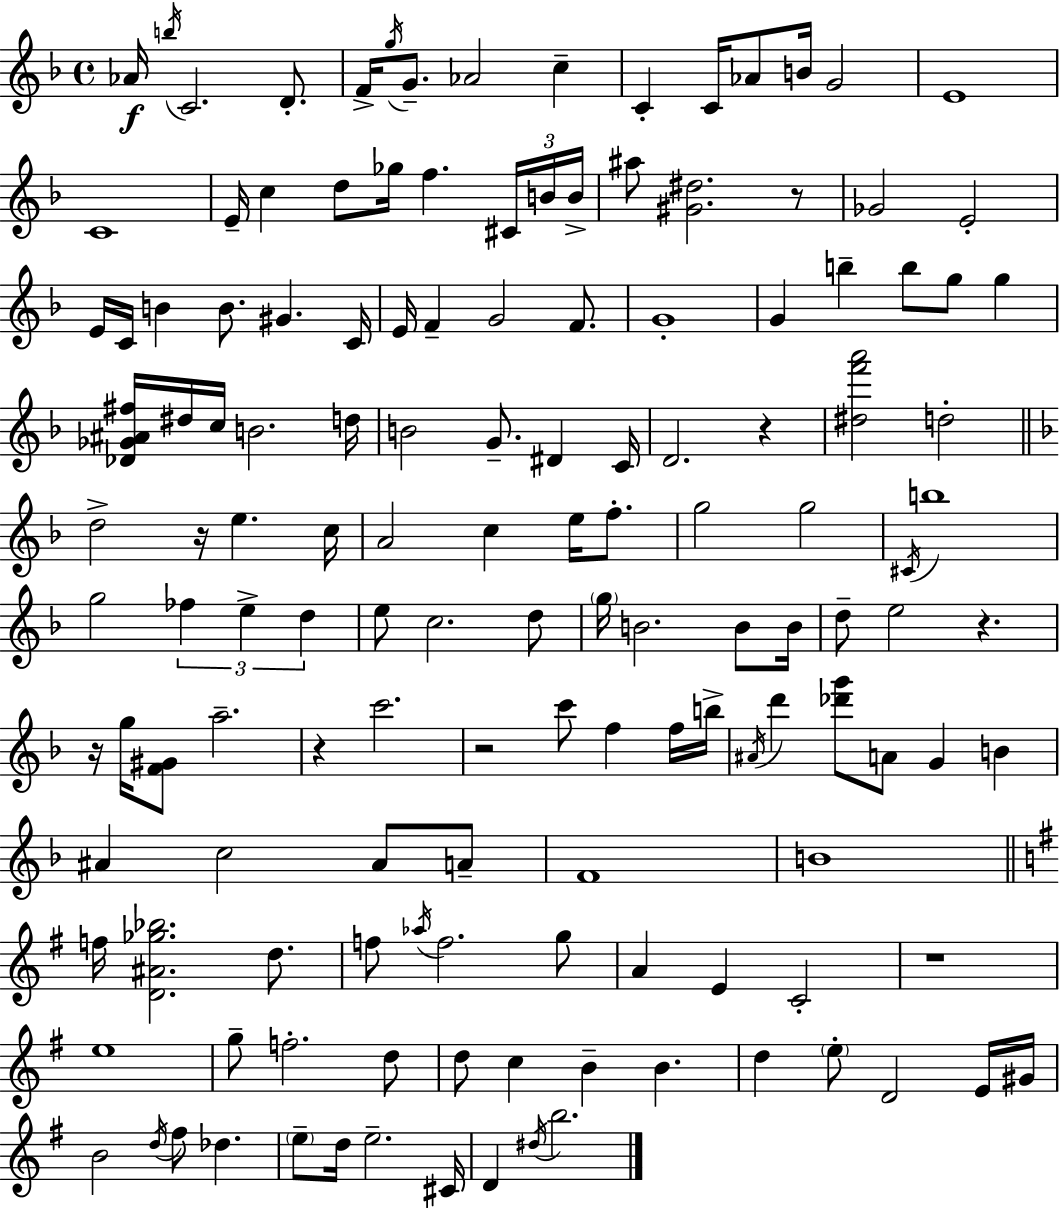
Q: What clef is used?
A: treble